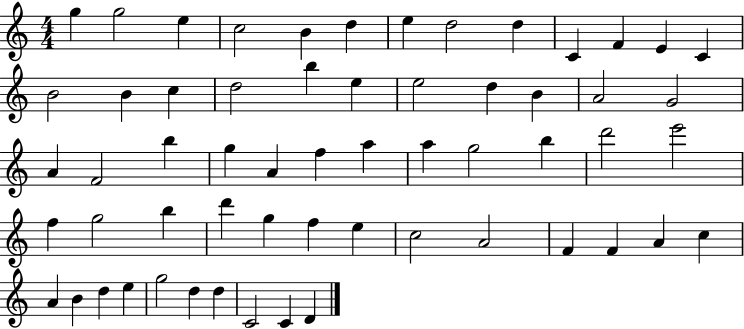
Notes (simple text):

G5/q G5/h E5/q C5/h B4/q D5/q E5/q D5/h D5/q C4/q F4/q E4/q C4/q B4/h B4/q C5/q D5/h B5/q E5/q E5/h D5/q B4/q A4/h G4/h A4/q F4/h B5/q G5/q A4/q F5/q A5/q A5/q G5/h B5/q D6/h E6/h F5/q G5/h B5/q D6/q G5/q F5/q E5/q C5/h A4/h F4/q F4/q A4/q C5/q A4/q B4/q D5/q E5/q G5/h D5/q D5/q C4/h C4/q D4/q